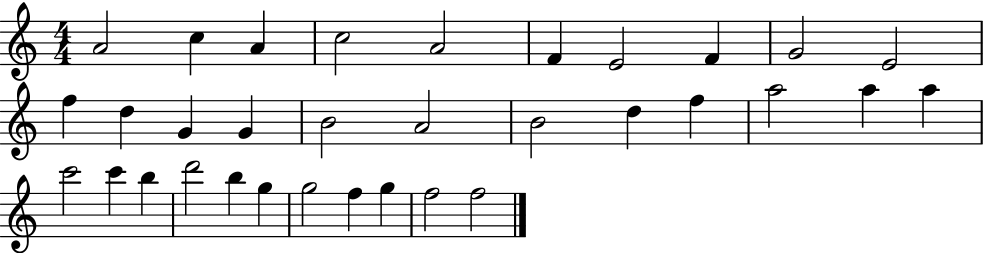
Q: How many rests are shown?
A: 0